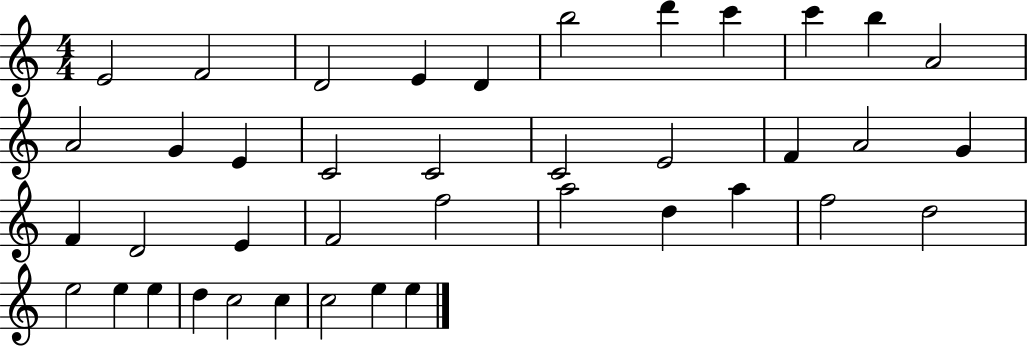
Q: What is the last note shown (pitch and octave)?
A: E5